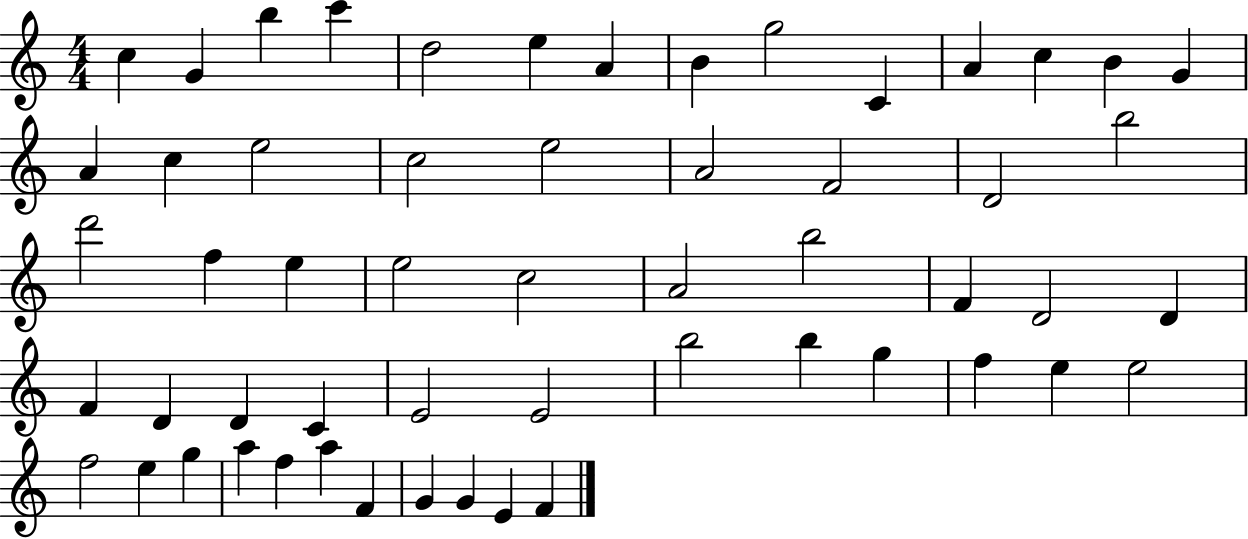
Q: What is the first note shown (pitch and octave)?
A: C5